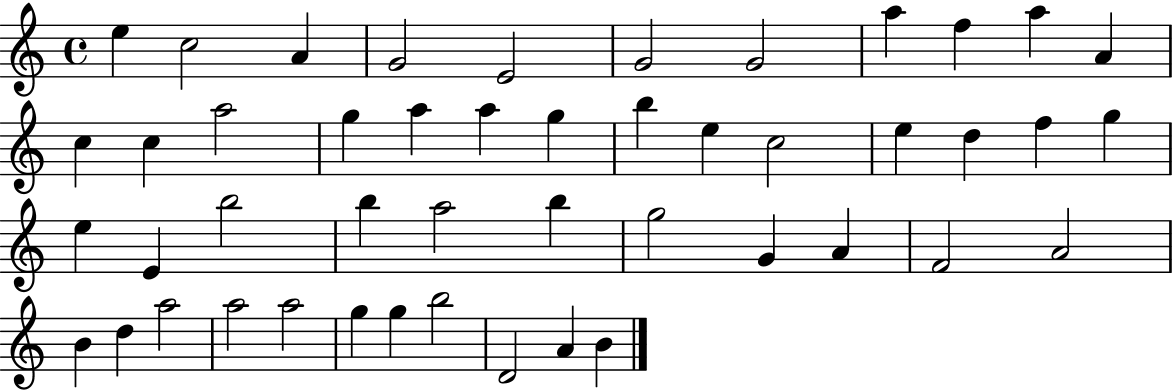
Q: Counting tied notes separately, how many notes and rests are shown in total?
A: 47